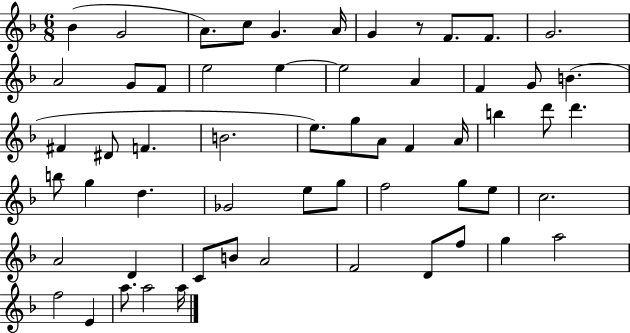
{
  \clef treble
  \numericTimeSignature
  \time 6/8
  \key f \major
  bes'4( g'2 | a'8.) c''8 g'4. a'16 | g'4 r8 f'8. f'8. | g'2. | \break a'2 g'8 f'8 | e''2 e''4~ | e''2 a'4 | f'4 g'8 b'4.( | \break fis'4 dis'8 f'4. | b'2. | e''8.) g''8 a'8 f'4 a'16 | b''4 d'''8 d'''4. | \break b''8 g''4 d''4. | ges'2 e''8 g''8 | f''2 g''8 e''8 | c''2. | \break a'2 d'4 | c'8 b'8 a'2 | f'2 d'8 f''8 | g''4 a''2 | \break f''2 e'4 | a''8. a''2 a''16 | \bar "|."
}